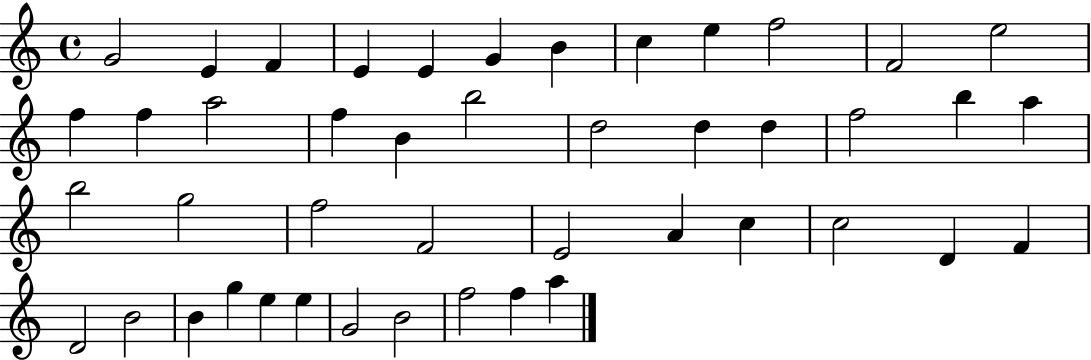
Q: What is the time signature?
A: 4/4